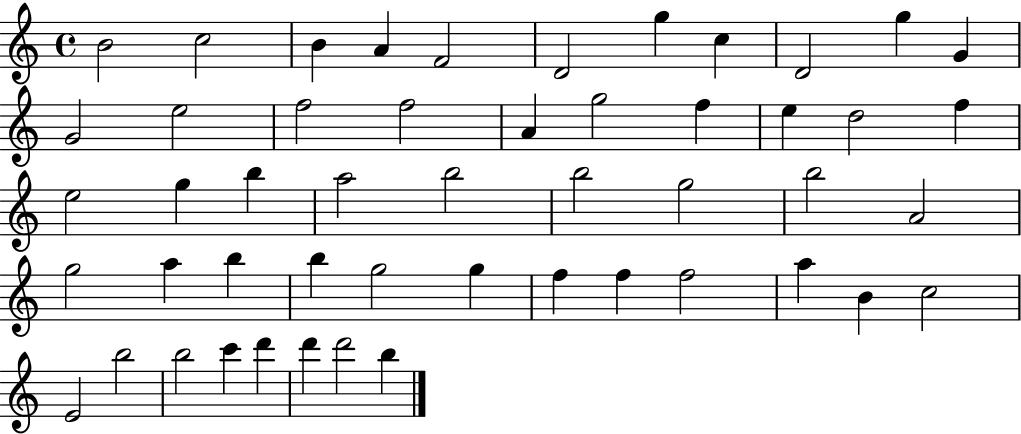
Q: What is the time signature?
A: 4/4